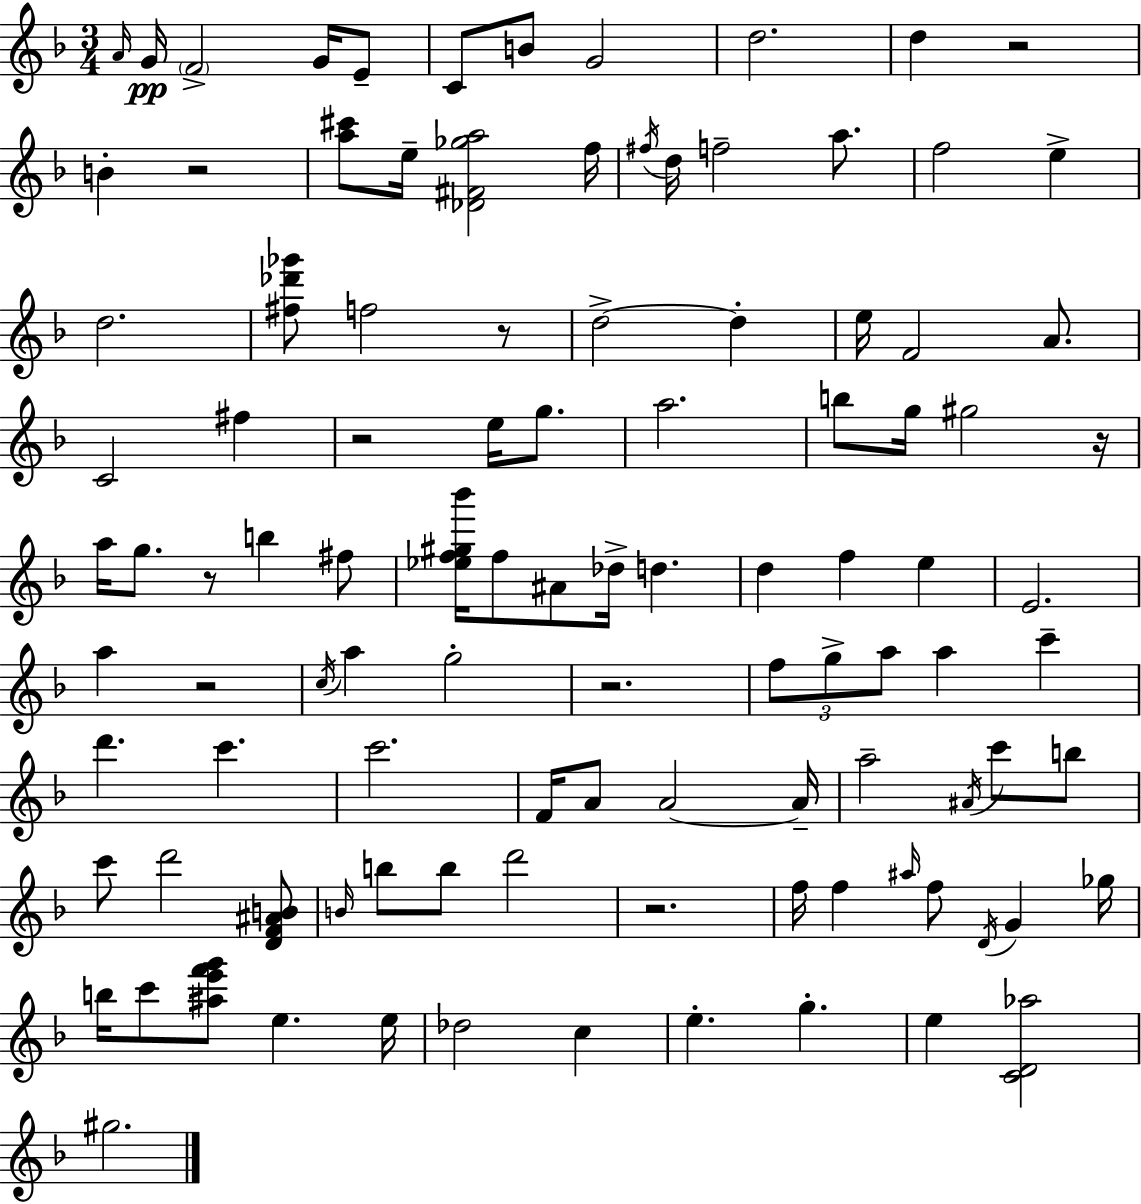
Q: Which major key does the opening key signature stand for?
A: F major